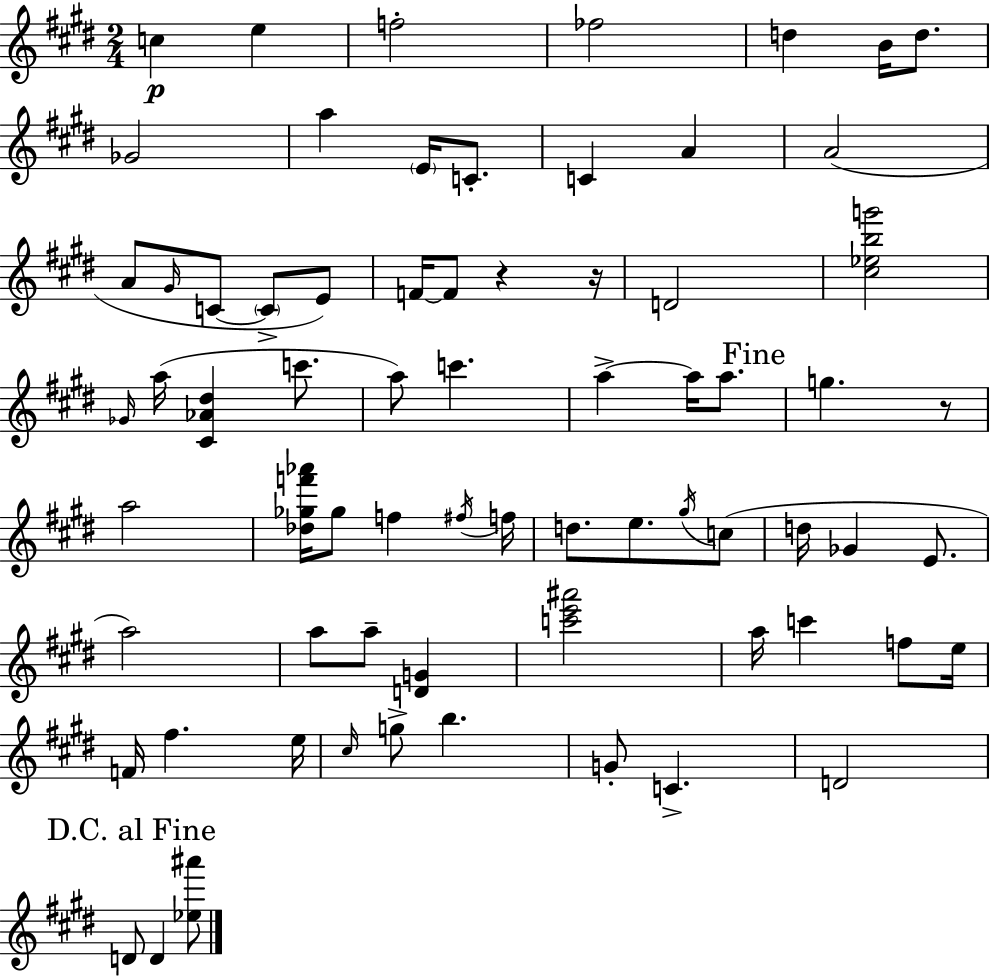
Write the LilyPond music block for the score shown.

{
  \clef treble
  \numericTimeSignature
  \time 2/4
  \key e \major
  c''4\p e''4 | f''2-. | fes''2 | d''4 b'16 d''8. | \break ges'2 | a''4 \parenthesize e'16 c'8.-. | c'4 a'4 | a'2( | \break a'8 \grace { gis'16 } c'8~ \parenthesize c'8-> e'8) | f'16~ f'8 r4 r16 | d'2 | <cis'' ees'' b'' g'''>2 | \break \grace { ges'16 } a''16( <cis' aes' dis''>4 c'''8. | a''8) c'''4. | a''4->~ a''16 a''8. | \once \override Score.RehearsalMark.break-visibility = #begin-of-line-invisible \once \override Score.RehearsalMark.self-alignment-X = #RIGHT \mark "Fine" g''4. r8 | \break a''2 | <des'' ges'' f''' aes'''>16 ges''8 f''4 \acciaccatura { fis''16 } f''16 | d''8. e''8. \acciaccatura { gis''16 }( c''8 | d''16 ges'4 e'8. | \break a''2) | a''8 a''8-- <d' g'>4 | <c''' e''' ais'''>2 | a''16 c'''4 f''8 e''16 | \break f'16 fis''4. e''16 | \grace { cis''16 } g''8-> b''4. | g'8-. c'4.-> | d'2 | \break d'8 d'4 <ees'' ais'''>8 | \once \override Score.RehearsalMark.break-visibility = #begin-of-line-invisible \once \override Score.RehearsalMark.self-alignment-X = #RIGHT \mark "D.C. al Fine" \bar "|."
}